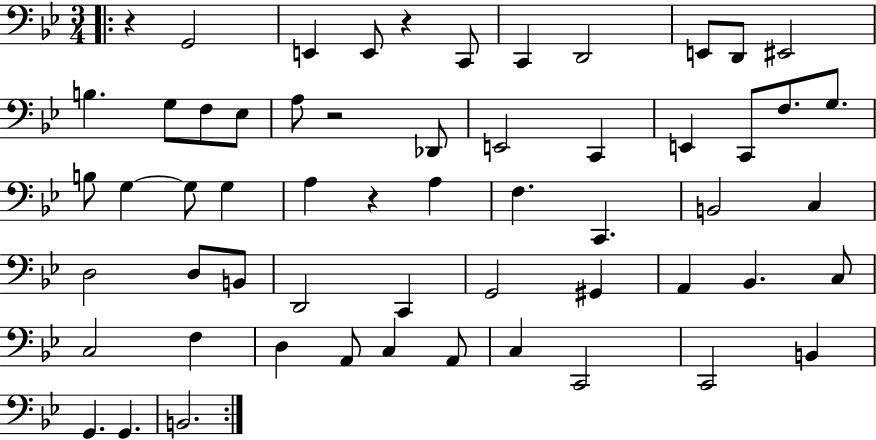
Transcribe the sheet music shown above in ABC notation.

X:1
T:
M:3/4
L:1/8
K:Bb clef=bass
|: z2 G,,4 | =E,,2 =E,, z2 C,, | C,,2 D,,4 | =E,, D,, ^E,,4 |
=B,3 G, F, E, | A, z4 _D,, | =E,,4 C,,2 | =E,,2 C,, F,3/2 G,3/2 |
=B, G,2- G, G,2 | A,2 z2 A,2 | F,3 C,,3 | =B,,4 C,2 |
D,4 D, =B,, | D,,4 C,,2 | G,,4 ^G,,2 | A,,2 B,,3 C, |
C,4 F,2 | D,2 A,, C,2 A,, | C,2 C,,4 | C,,4 =B,,2 |
G,,3 G,,3 | =B,,6 :|